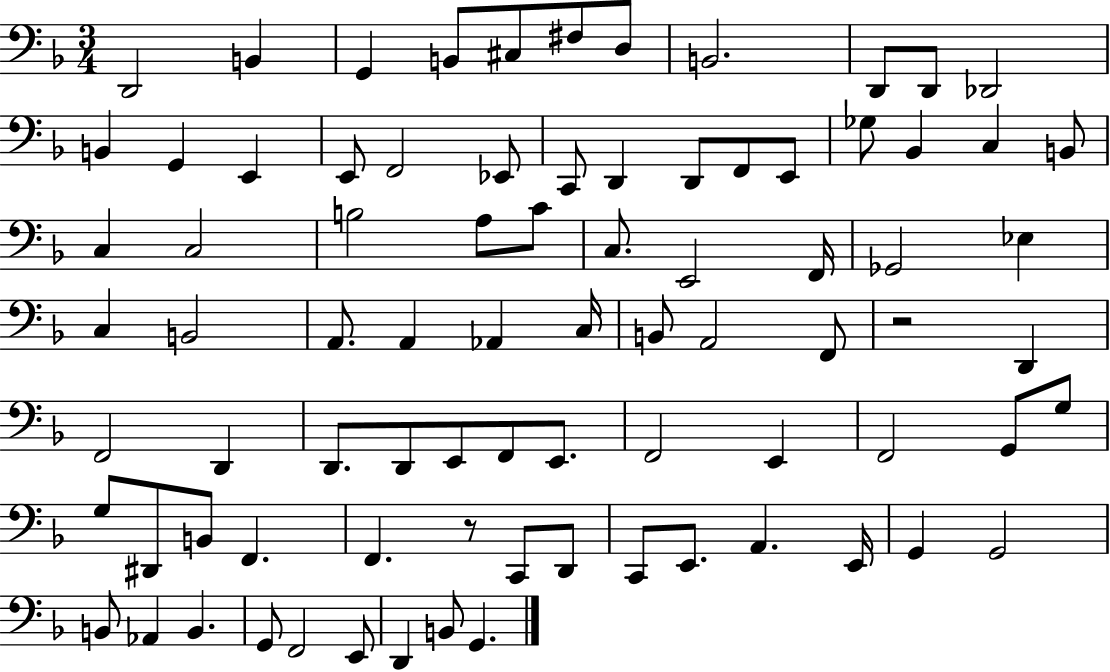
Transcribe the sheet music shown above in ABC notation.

X:1
T:
M:3/4
L:1/8
K:F clef=bass
D,,4 =B,,2 | G,,2 =B,, ^C, ^F, D, | =B,,6 | D,, D,, _D,,4 |
=B,,2 G,,2 E,,2 | E,, F,,4 _E,, | C,, D,,2 D,, F,, E,, | _G, B,,2 C,2 =B,, |
C,2 C,4 | =B,4 A, C | C,3/2 E,,4 F,,/2 | _G,,4 _E,2 |
C,2 =B,,4 | A,,3/2 A,,2 _A,,2 C,/2 | =B,, A,,4 F,, | z4 D,,2 |
F,,4 D,,2 | D,,3/2 D,, E,, F,, E,,3/2 | F,,4 E,,2 | F,,4 G,, G, |
G, ^D,, =B,, F,,3 | F,,3 z C,, D,, | C,, E,,3/2 A,,3 E,,/2 | G,,2 G,,4 |
=B,, _A,,2 =B,,3 | G,, F,,4 E,, | D,,2 =B,, G,,3 |]